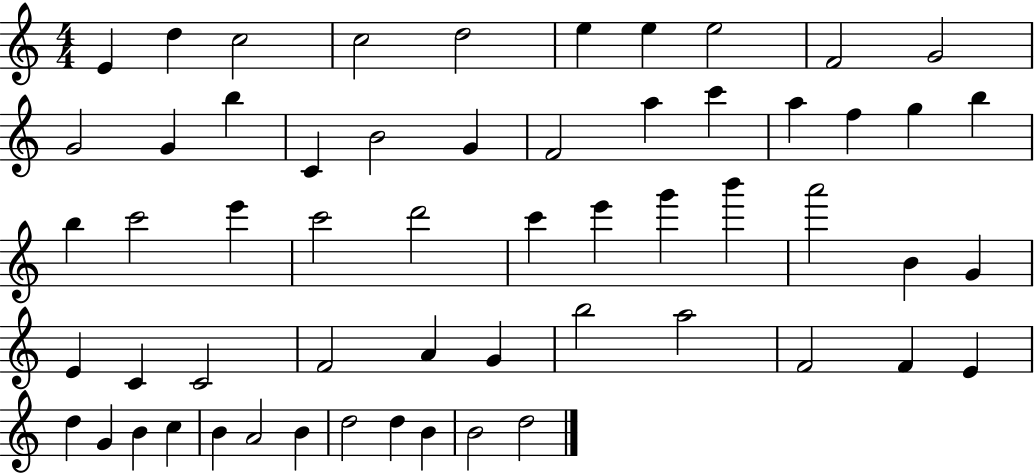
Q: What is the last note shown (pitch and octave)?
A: D5